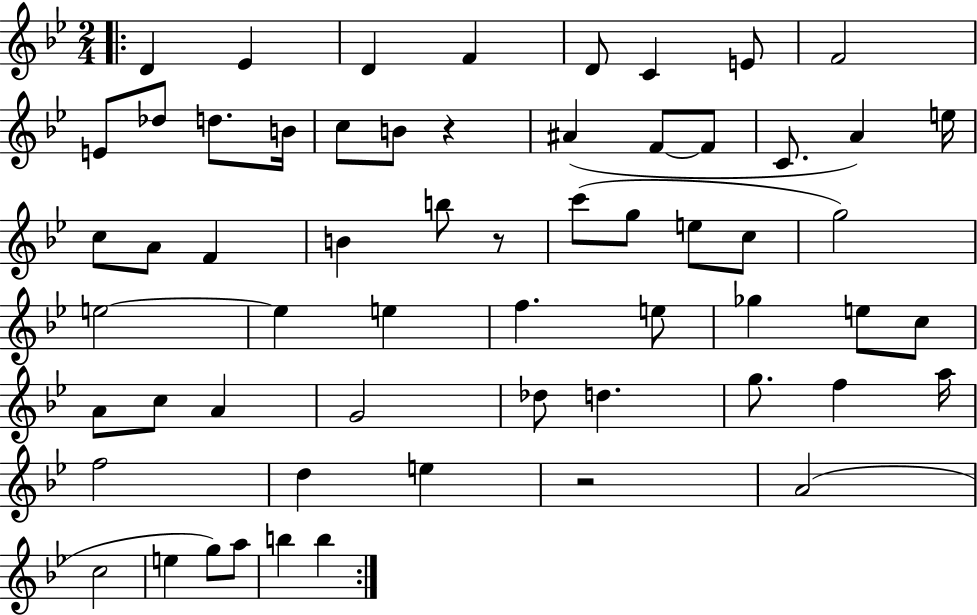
{
  \clef treble
  \numericTimeSignature
  \time 2/4
  \key bes \major
  \repeat volta 2 { \bar ".|:" d'4 ees'4 | d'4 f'4 | d'8 c'4 e'8 | f'2 | \break e'8 des''8 d''8. b'16 | c''8 b'8 r4 | ais'4( f'8~ f'8 | c'8. a'4) e''16 | \break c''8 a'8 f'4 | b'4 b''8 r8 | c'''8( g''8 e''8 c''8 | g''2) | \break e''2~ | e''4 e''4 | f''4. e''8 | ges''4 e''8 c''8 | \break a'8 c''8 a'4 | g'2 | des''8 d''4. | g''8. f''4 a''16 | \break f''2 | d''4 e''4 | r2 | a'2( | \break c''2 | e''4 g''8) a''8 | b''4 b''4 | }
}